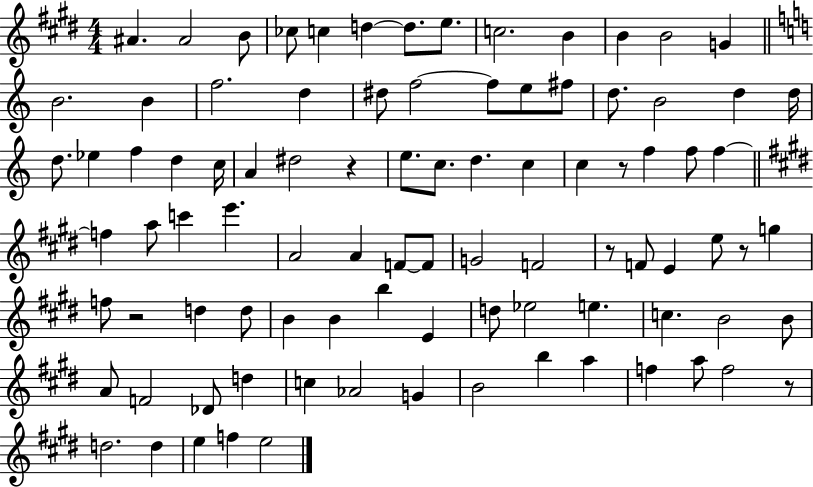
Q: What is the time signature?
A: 4/4